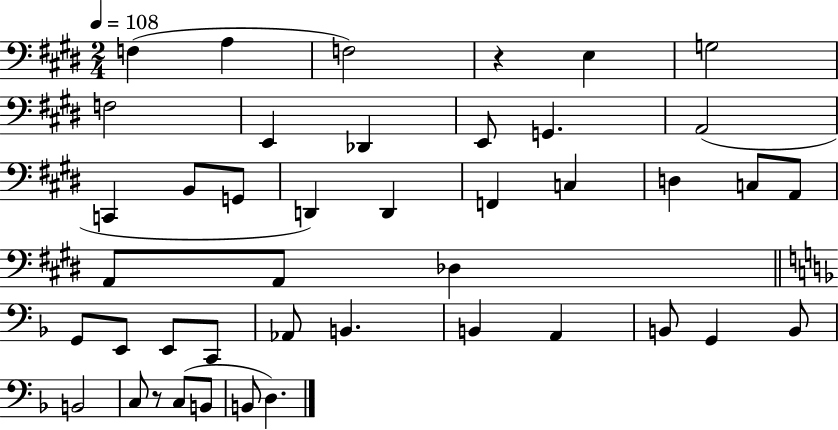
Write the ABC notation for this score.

X:1
T:
M:2/4
L:1/8
Q:1/4=108
K:E clef=bass
(=F,2 A,2 | =F,4) | z2 E,2 | =G,4 |
=F,4 | E,,2 _D,,2 | E,, =G,,3 | (A,,4 |
=C,,2 B,, =G,, | =D,,2) =D,,2 | =F,,2 =C,2 | =D,2 =C, A,, |
A,, A,, _D,2 ||
K:F clef=bass
G,, E,, E,, C,, | _A,, =B,,3 | =B,,2 A,,2 | =B,, G,,2 =B,, |
=B,,4 | C, z (C, =B,, | =B,, D,3) |]